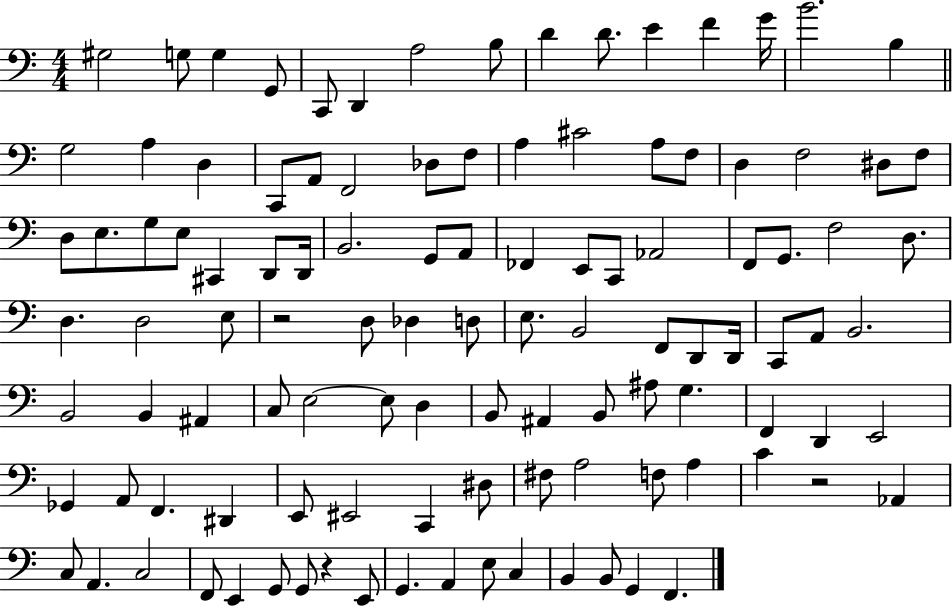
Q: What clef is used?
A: bass